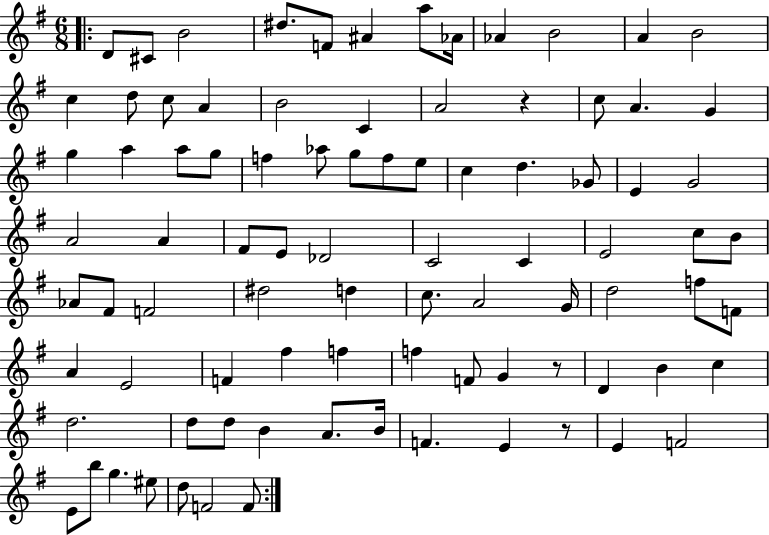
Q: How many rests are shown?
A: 3